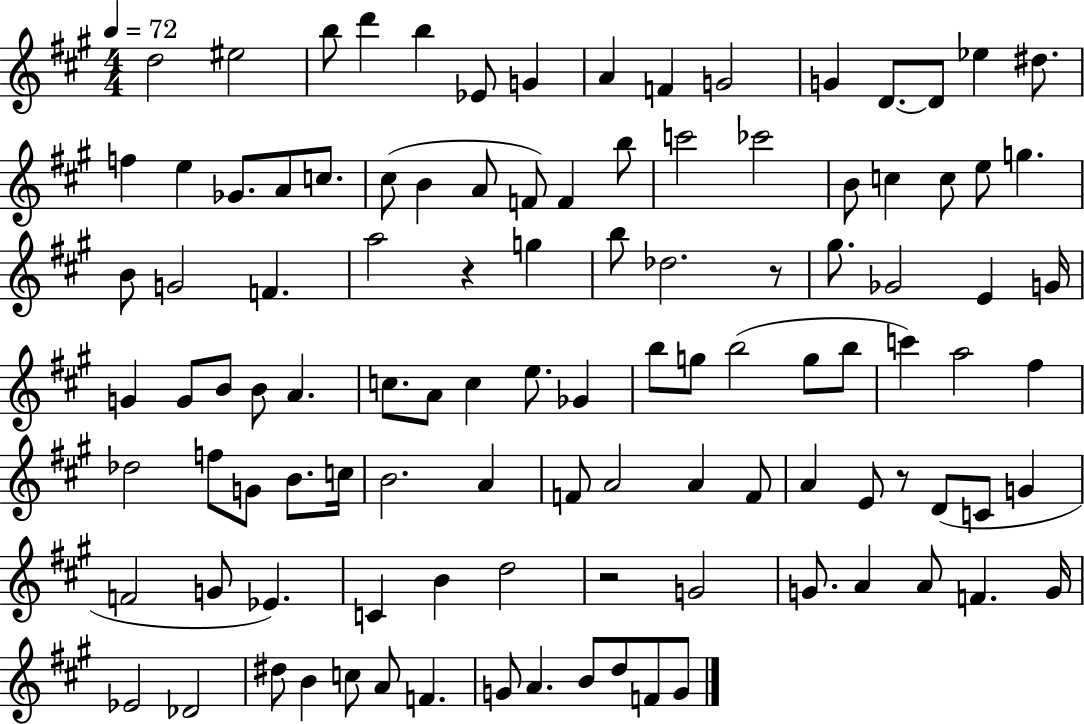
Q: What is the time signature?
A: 4/4